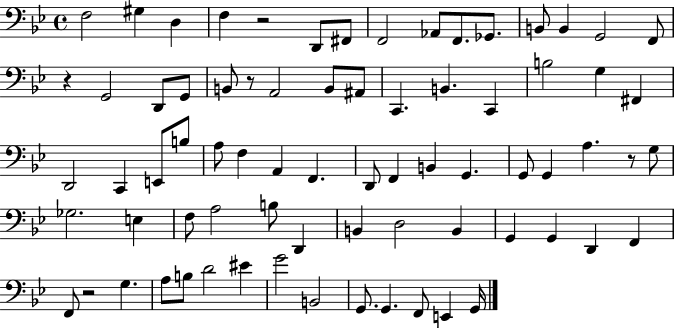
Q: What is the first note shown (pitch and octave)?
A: F3